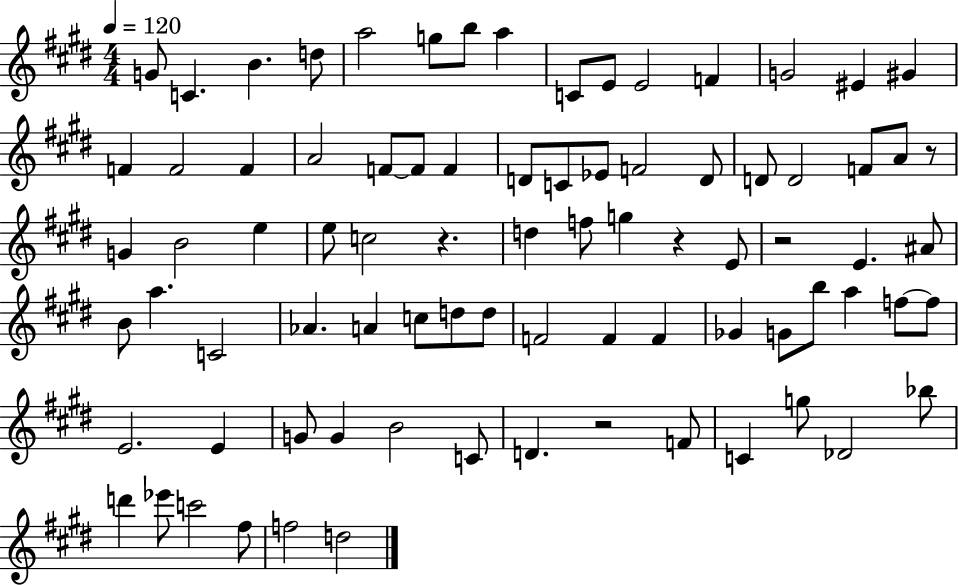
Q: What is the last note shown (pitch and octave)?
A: D5